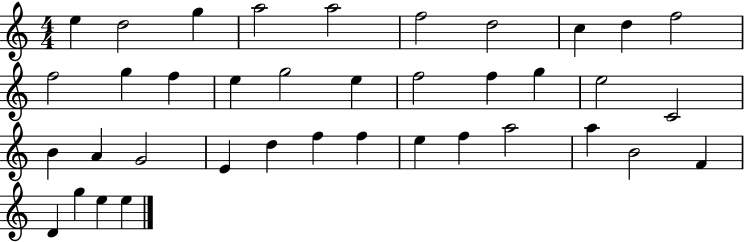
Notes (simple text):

E5/q D5/h G5/q A5/h A5/h F5/h D5/h C5/q D5/q F5/h F5/h G5/q F5/q E5/q G5/h E5/q F5/h F5/q G5/q E5/h C4/h B4/q A4/q G4/h E4/q D5/q F5/q F5/q E5/q F5/q A5/h A5/q B4/h F4/q D4/q G5/q E5/q E5/q